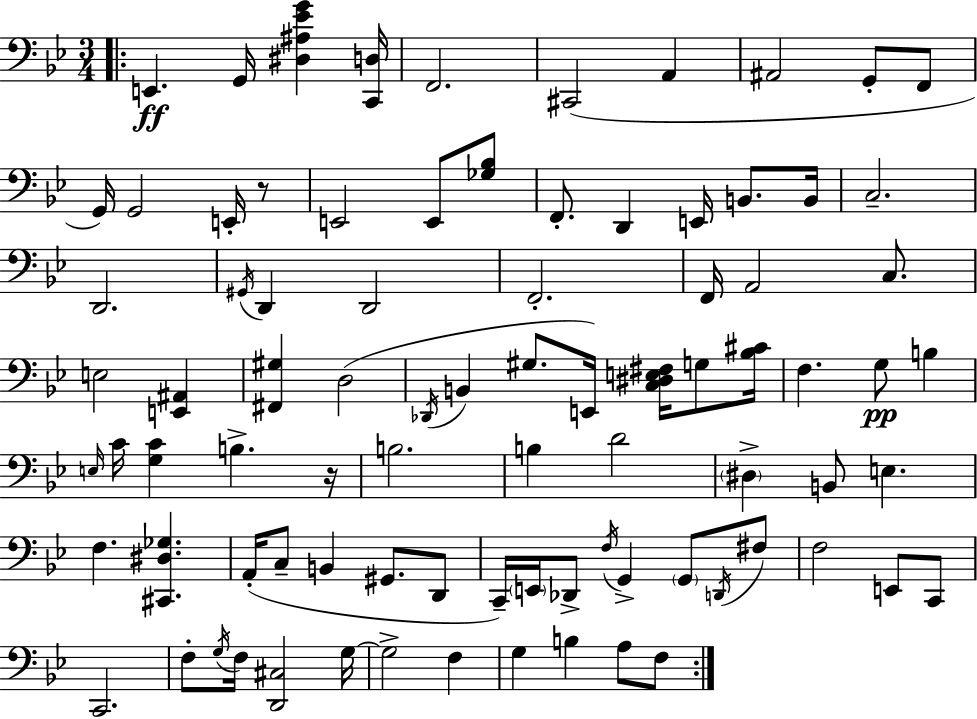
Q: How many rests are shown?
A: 2